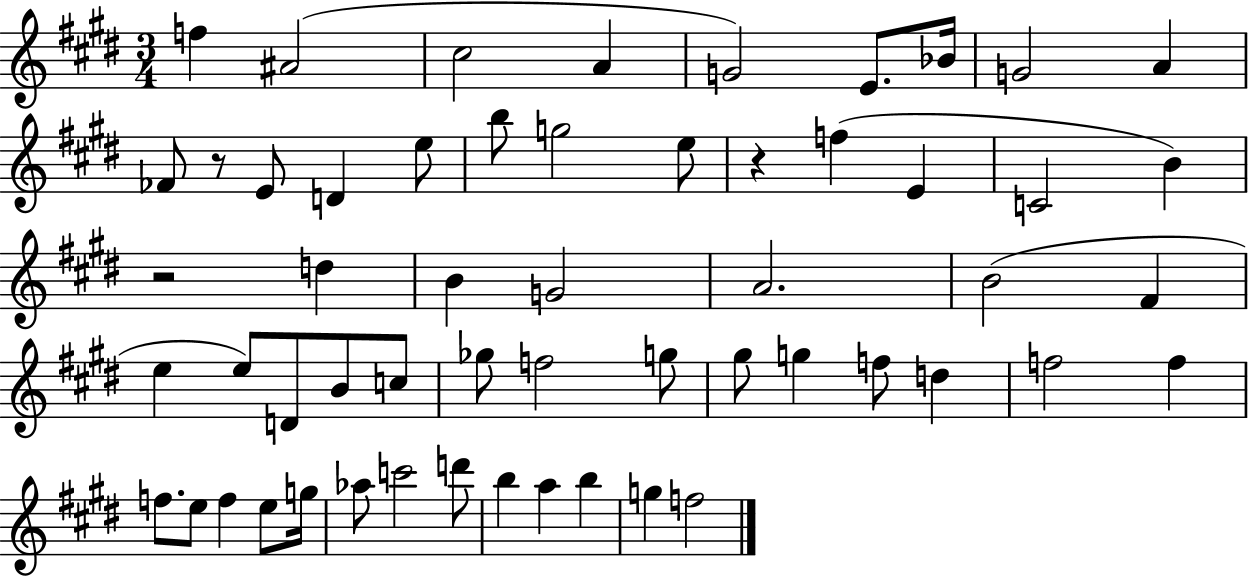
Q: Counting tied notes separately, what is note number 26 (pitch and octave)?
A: F#4